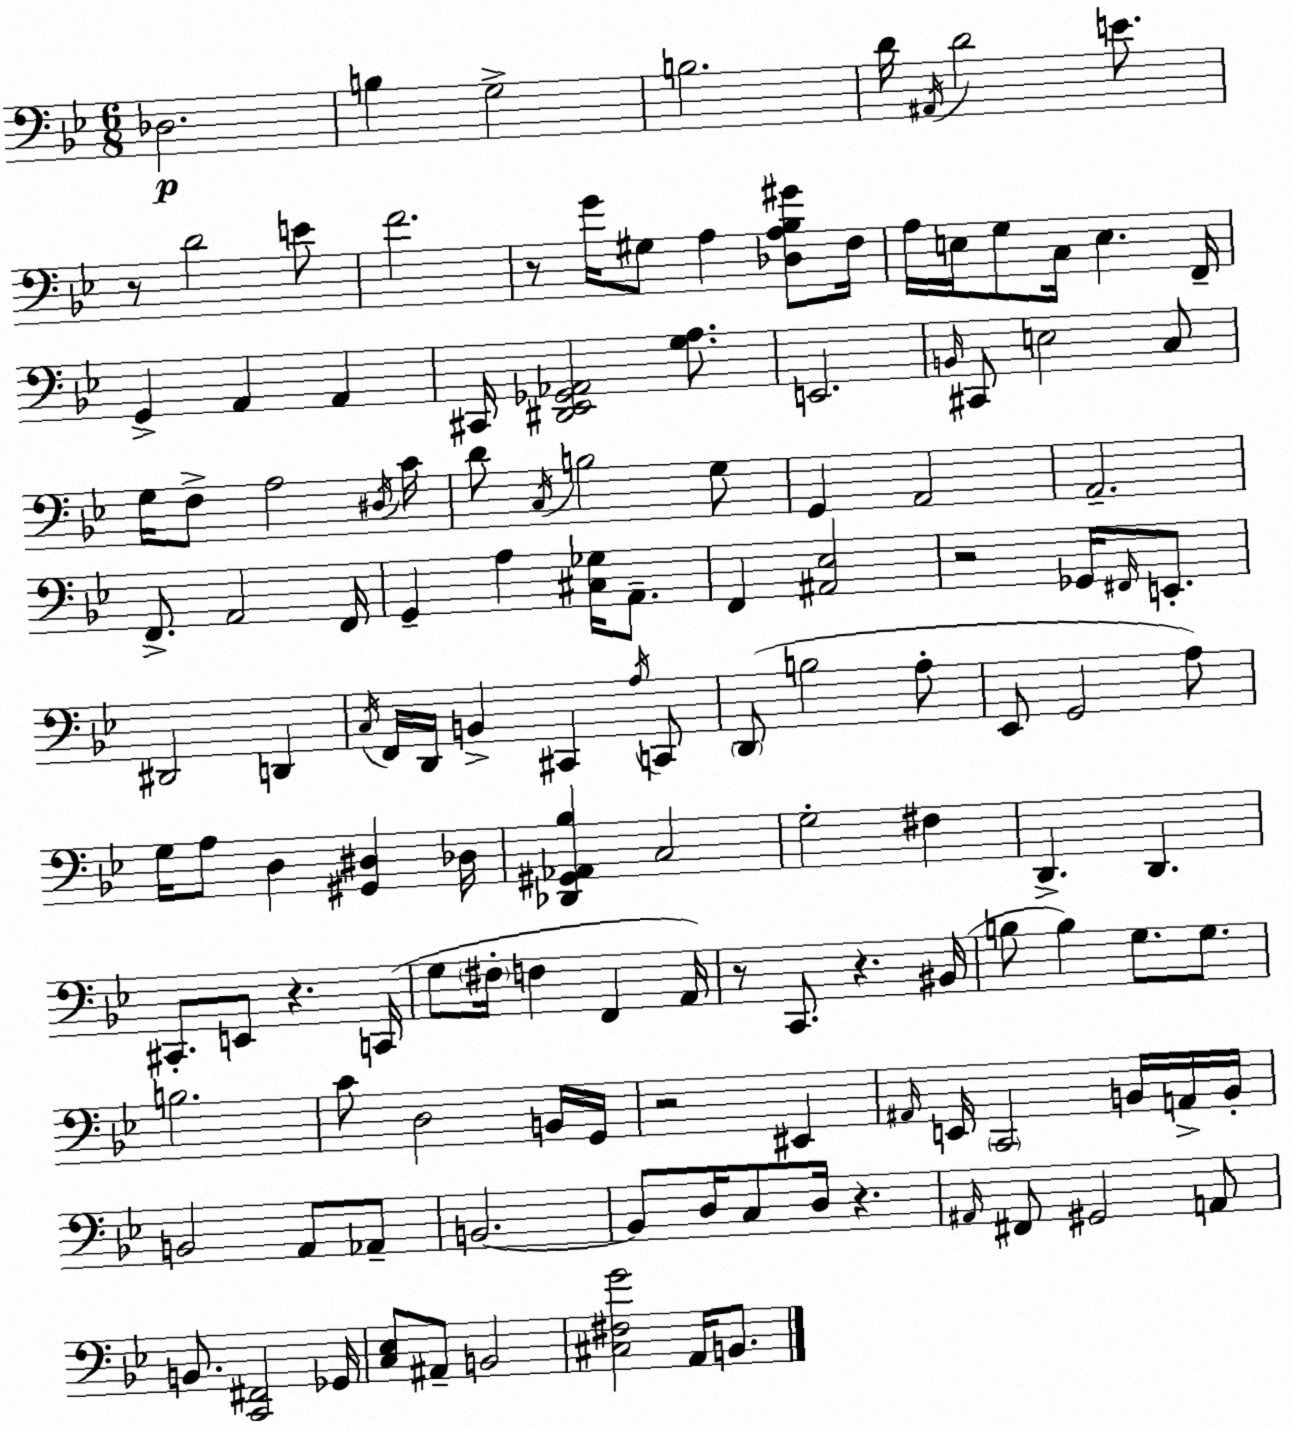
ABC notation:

X:1
T:
M:6/8
L:1/8
K:Gm clef=bass
!p!_D,6 | =B,2 !accent!G,4 | =B,6 | D/2 {/^A,,/2} D4 =E3/2 |
z D4 =E | F6 | z G/2 ^G, A,2 [_D,A,B,^G] F,/2 | A,/2 =E,/2 G, C,/2 =E,3 !tenuto!F,,/2 |
!accent!G,,2 A,,2 A,,2 | ^C,,/2 [^D,,E,,_G,,_A,,]4 [=G,=A,]3/2 | =E,,6 | {=B,,/2} ^C,, =E,4 =C, |
G,/2 !accent!F, A,4 {/^D,/2} C/2 | D {/C,/2} =B,4 G, | G,,2 A,,4 | !tenuto!A,,6 |
!accent!F,,3/2 A,,4 F,,/2 | !tenuto!G,,2 A,2 [^C,_G,]/2 !tenuto!A,,3/2 | F,,2 [^A,,E,]4 | z4 _G,,/2 {^F,,/2} .=E,,3/2 |
^D,,4 =D,,2 | {/C,/2} F,,/2 D,,/2 !accent!=B,,2 ^C,,2 {/A,/2} =C,, | (D,, =B,4 .A, | E,, G,,4 A,) |
G,/2 A, D,2 [^G,,^D,]2 _D,/2 | [_D,,^G,,_A,,B,]2 C,4 | .G,4 ^F,2 | !accent!D,,3 D,,3 |
.^C,,3/2 =E,, z3 (=C,,/2 | G, .^F,/2 =F,2 =F,,2 A,,/2) | z C,,3/2 z3 (^B,,/2 | =B, =B,2) G,3/2 G,3/2 |
=B,6 | C D,4 =B,,/2 G,,/2 | z4 ^E,,2 | {^A,,/2} =E,,/2 C,,4 =B,,/2 !accent!=A,,/2 .=B,,/2 |
=B,,4 A,, !tenuto!_A,, | =B,,6- | =B,, D,/2 C, D,/2 z3 | {^A,,/2} ^F,, ^G,,4 =A,, |
=B,,3/2 [C,,^F,,]4 _G,,/2 | [C,E,] !tenuto!^A,, =B,,4 | [^C,^F,G]4 A,,/2 =B,,3/2 |]